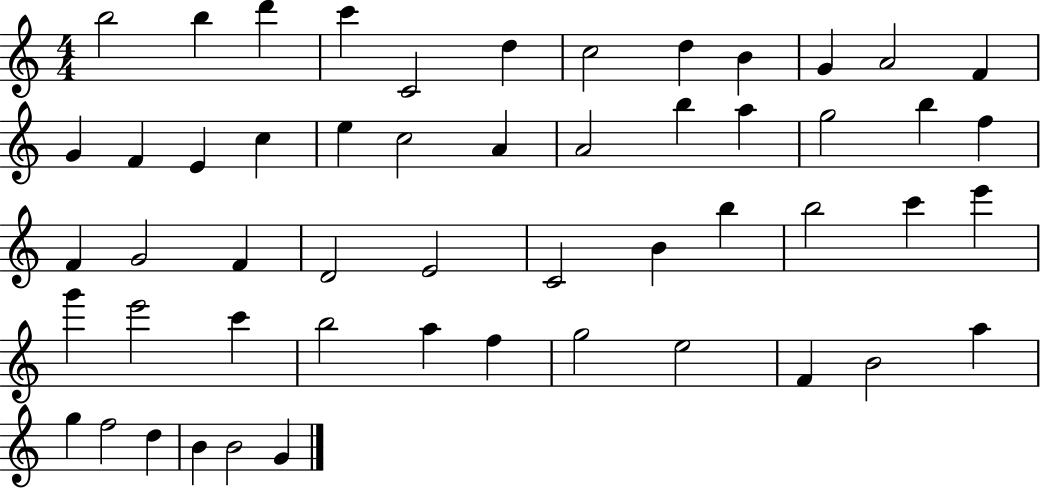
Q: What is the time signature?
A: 4/4